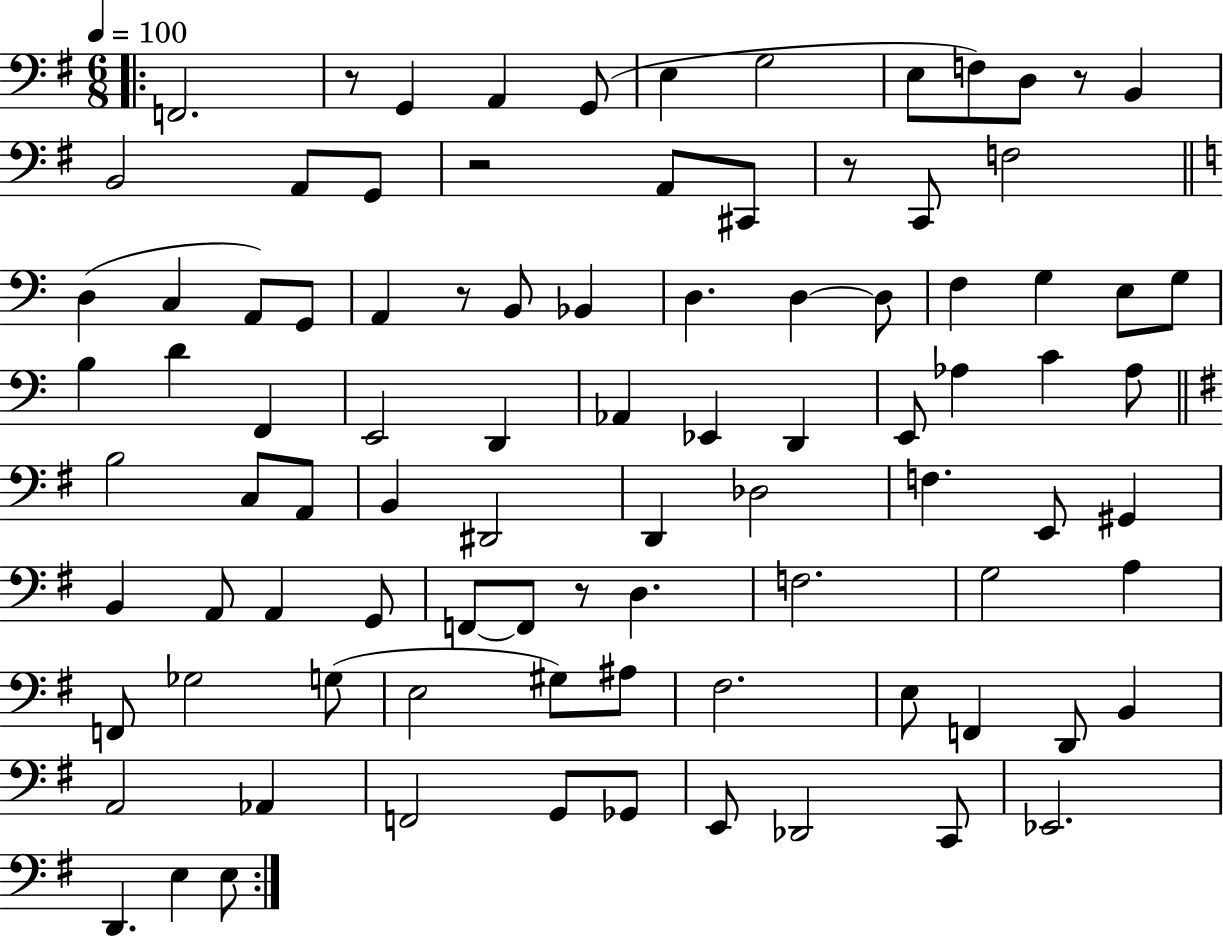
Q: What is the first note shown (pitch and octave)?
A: F2